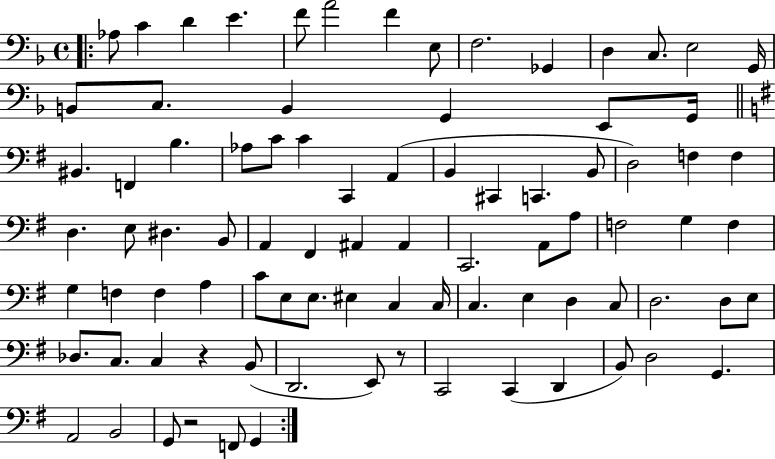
X:1
T:
M:C
L:1/8
K:F clef=bass
|: _A, C2 D2 E3 | F A4 F2 E, | F,6 _G,,2 | D,2 C,3/2 E,4 G,,/2 |
=B,, C,3/2 =B,,2 G,,2 E,, G,,/2 ||
K:Em clef=bass
^B,,3 =F,,2 =B,3 | _A, C C2 C,,2 (=A,,2 | B,,2 ^C,,2 =C,,3 B,, | D,4) =F,2 =F,2 |
D,3 E, ^D,3 B,, | A,,2 F,,2 ^A,,2 ^A,,2 | C,,6 A,, A, | =F,4 G,2 =F,2 |
G,2 =F,2 =F,2 A,2 | C E, E,3/2 ^E,2 C,2 C,/2 | C,3 E,2 D,2 C, | D,6 D, E, |
_D,3/2 C,3/2 C,2 z2 (B,, | D,,6 E,,) z | C,,4 (C,,2 D,,2 | B,,) D,4 G,,3 |
A,,4 B,,4 | G,, z4 =F,, G,,2 :|